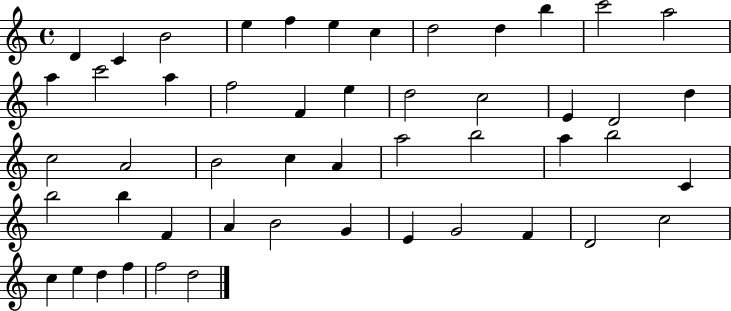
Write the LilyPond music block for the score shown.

{
  \clef treble
  \time 4/4
  \defaultTimeSignature
  \key c \major
  d'4 c'4 b'2 | e''4 f''4 e''4 c''4 | d''2 d''4 b''4 | c'''2 a''2 | \break a''4 c'''2 a''4 | f''2 f'4 e''4 | d''2 c''2 | e'4 d'2 d''4 | \break c''2 a'2 | b'2 c''4 a'4 | a''2 b''2 | a''4 b''2 c'4 | \break b''2 b''4 f'4 | a'4 b'2 g'4 | e'4 g'2 f'4 | d'2 c''2 | \break c''4 e''4 d''4 f''4 | f''2 d''2 | \bar "|."
}